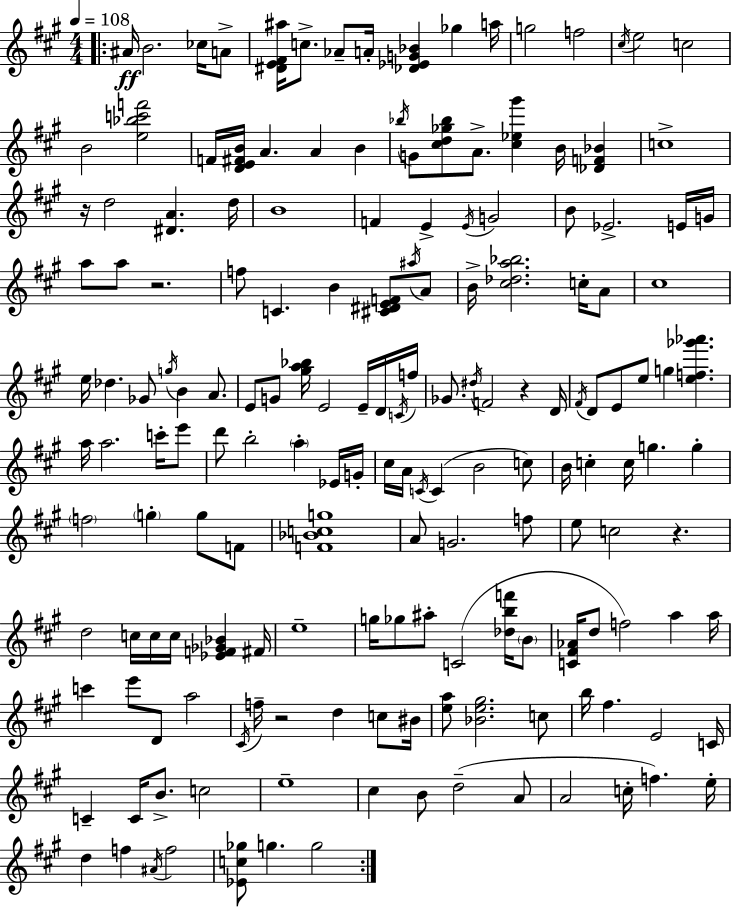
{
  \clef treble
  \numericTimeSignature
  \time 4/4
  \key a \major
  \tempo 4 = 108
  \repeat volta 2 { \bar ".|:" ais'16\ff b'2. ces''16 a'8-> | <dis' e' fis' ais''>16 c''8.-> aes'8-- a'16-. <des' ees' g' bes'>4 ges''4 a''16 | g''2 f''2 | \acciaccatura { cis''16 } e''2 c''2 | \break b'2 <e'' bes'' c''' f'''>2 | f'16 <d' e' fis' b'>16 a'4. a'4 b'4 | \acciaccatura { bes''16 } g'8 <cis'' d'' ges'' bes''>8 a'8.-> <cis'' ees'' gis'''>4 b'16 <des' f' bes'>4 | c''1-> | \break r16 d''2 <dis' a'>4. d''16 | b'1 | f'4 e'4-> \acciaccatura { e'16 } g'2 | b'8 ees'2.-> e'16 g'16 | \break a''8 a''8 r2. | f''8 c'4. b'4 <cis' dis' e' f'>8 \acciaccatura { ais''16 } a'8 | b'16-> <cis'' des'' a'' bes''>2. c''16-. a'8 | cis''1 | \break e''16 des''4. ges'8 \acciaccatura { g''16 } b'4 a'8. | e'8 g'8 <gis'' a'' bes''>16 e'2 e'16-- d'16 \acciaccatura { c'16 } f''16 | ges'8. \acciaccatura { dis''16 } f'2 r4 d'16 | \acciaccatura { fis'16 } d'8 e'8 e''8 g''4 <e'' f'' ges''' aes'''>4. | \break a''16 a''2. c'''16-. e'''8 | d'''8 b''2-. \parenthesize a''4-. ees'16 g'16-. | cis''16 a'16 \acciaccatura { c'16 }( c'4 b'2 c''8) | b'16 c''4-. c''16 g''4. g''4-. | \break \parenthesize f''2 \parenthesize g''4-. g''8 f'8 | <f' bes' c'' g''>1 | a'8 g'2. f''8 | e''8 c''2 r4. | \break d''2 c''16 c''16 c''16 <ees' f' ges' bes'>4 fis'16 | e''1-- | g''16 ges''8 ais''8-. c'2( <des'' b'' f'''>16 \parenthesize b'8 | <c' fis' aes'>16 d''8 f''2) a''4 a''16 | \break c'''4 e'''8 d'8 a''2 | \acciaccatura { cis'16 } f''16-- r2 d''4 c''8 bis'16 | <e'' a''>8 <bes' e'' gis''>2. c''8 | b''16 fis''4. e'2 c'16 | \break c'4-- c'16 b'8.-> c''2 | e''1-- | cis''4 b'8 d''2--( a'8 | a'2 c''16-. f''4.) e''16-. | \break d''4 f''4 \acciaccatura { ais'16 } f''2 | <ees' c'' ges''>8 g''4. g''2 | }
}